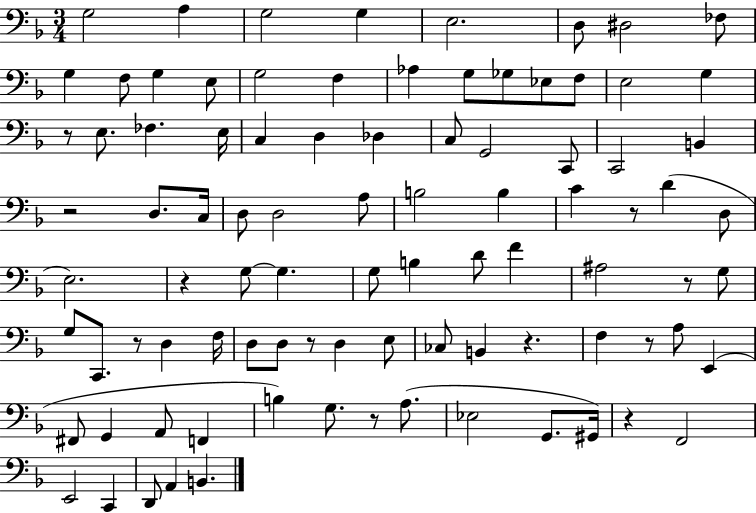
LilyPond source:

{
  \clef bass
  \numericTimeSignature
  \time 3/4
  \key f \major
  g2 a4 | g2 g4 | e2. | d8 dis2 fes8 | \break g4 f8 g4 e8 | g2 f4 | aes4 g8 ges8 ees8 f8 | e2 g4 | \break r8 e8. fes4. e16 | c4 d4 des4 | c8 g,2 c,8 | c,2 b,4 | \break r2 d8. c16 | d8 d2 a8 | b2 b4 | c'4 r8 d'4( d8 | \break e2.) | r4 g8~ g4. | g8 b4 d'8 f'4 | ais2 r8 g8 | \break g8 c,8. r8 d4 f16 | d8 d8 r8 d4 e8 | ces8 b,4 r4. | f4 r8 a8 e,4( | \break fis,8 g,4 a,8 f,4 | b4) g8. r8 a8.( | ees2 g,8. gis,16) | r4 f,2 | \break e,2 c,4 | d,8 a,4 b,4. | \bar "|."
}